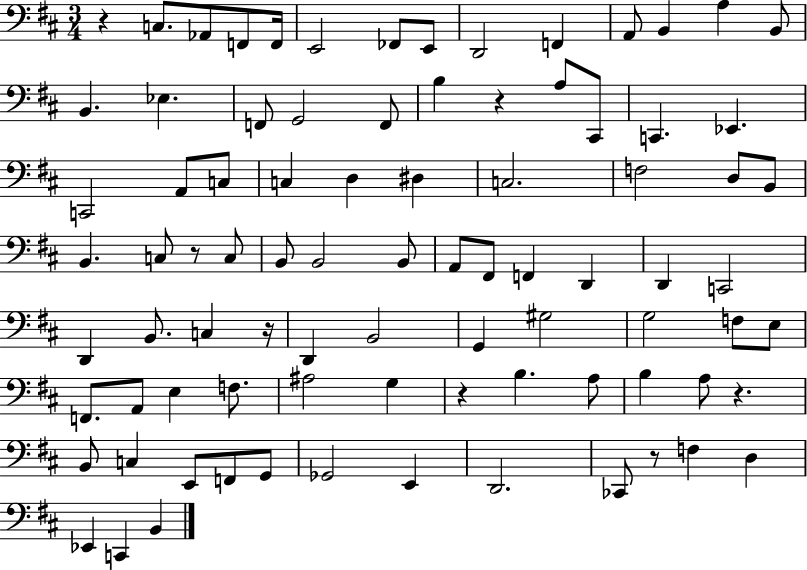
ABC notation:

X:1
T:
M:3/4
L:1/8
K:D clef=bass
z2 =C,3/2 _A,, =F,, =F,,/2 | E,,4 _F,, E,, | D,,4 =F,,2 | A,, B,,2 A,2 B,, |
B,,3 _E,3 | =F,, G,,4 =F,, | B,2 z2 A, C,, | =C,,3 _E,,3 |
=C,,4 A,, =C, | =C,2 D,2 ^D,2 | =C,6 | =F,4 D, B,, |
B,,3 =C, z =C, | B,, B,,4 B,, | A,, F,, =F,,2 D,,2 | D,,2 =C,,4 |
D,,2 B,,3/2 =C,2 z/2 | D,,2 B,,4 | G,,2 ^G,4 | G,4 =F, E, |
=F,,3/2 A,, E,2 =F,3/2 | ^A,4 G,2 | z2 B,3 A, | B,2 A, z3 |
B,, =C,2 E,, =F,, G,, | _G,,4 E,,2 | D,,6 | _C,, z =F,2 D,2 |
_E,,2 =C,,2 B,,2 |]